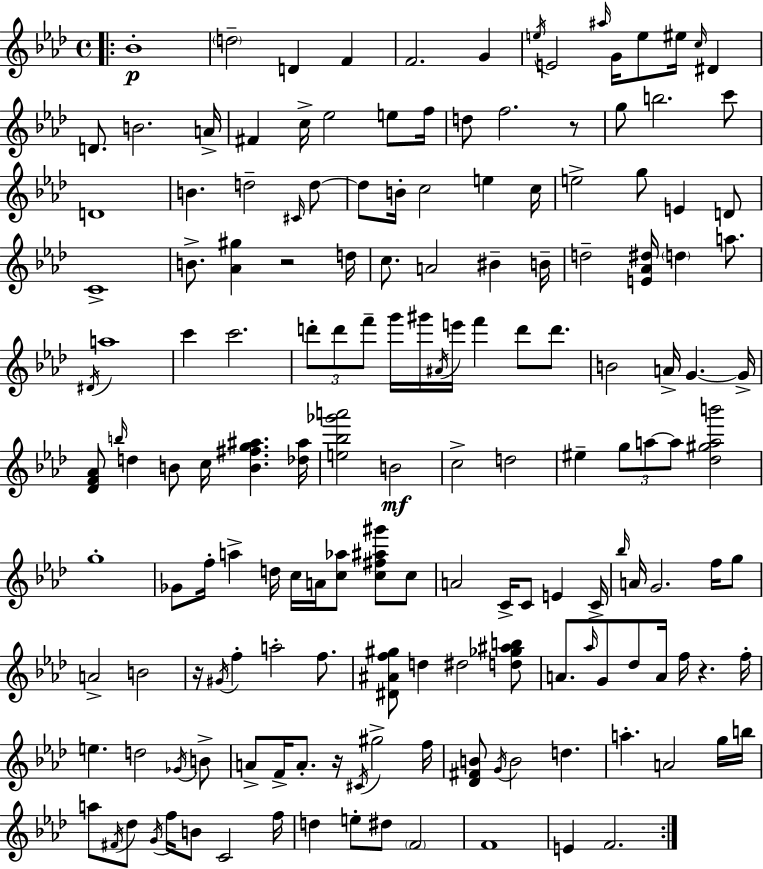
X:1
T:
M:C
L:1/8
K:Ab
|: !p!.B8 | !tenuto!=d4 =D2 F2 | F6 G2 | {/=e/2} =E4 {^a/2} G/2 =e ^e/2 {c/2} ^D2 |
=D3/2 =B6 !accent!=A/2 | ^F2 !accent!c/2 e4 =e =f/2 | =d f6 z | g =b6 c' |
=D8 | =B3 !tenuto!=d4 {^C/2} =d- | =d .=B/2 c4 =e2 c/2 | !accent!=e4 g =E2 =D |
!accent!C8 | !accent!=B3/2 [A^g]2 z4 =d/2 | c3/2 =A4 !tenuto!^B2 !tenuto!=B/2 | !tenuto!=d4 [=EA^d]/2 =d2 =a3/2 |
{/^D/2} =a8 | c'2 c'6 | (3.=d' =d' !tenuto!f' g'/2 ^g'/2 {/^A/2} =e'/2 f'2 =d' =d'3/2 | =B4 !accent!=A/2 G3- !accent!G/2 |
[DFA] {=b/2} =d2 =B c/2 [=B^fg^a]3 [_d^a]/2 | [=eb_g'=a']4 !mf!=B4 | !accent!c4 =d4 | !tenuto!^e2 (3g =a- =a [d^g=a=b']4 |
.g8 | _G .f/2 !accent!=a2 =d/2 c/2 =A/2 [c_a] [c^f^a^g'] c | =A4 !accent!C/2 C =E2 !accent!C/2 | {b/2} =A/2 G6 f/2 g |
!accent!=A4 =B4 | z/2 {/^G/2} .f2 .=a4 f3/2 | [^D^Af^g] =d2 ^d4 [=d_g^a=b] | =A3/2 {_a/2} G d =A/2 f/2 z3 .f/2 |
=e3 =d4 {/_G/2} !accent!=B | !accent!=A !accent!F/2 .=A3/2 z/2 {/^C/2} !accent!^g4 f/2 | [D^F=B] {/G/2} =B4 =d3 | .=a3 =A4 g/2 =b/2 |
=a {/^F/2} d {/G/2} =f/2 =B C4 =f/2 | =d2 .=e ^d F4 | F8 | =E2 F6 :|